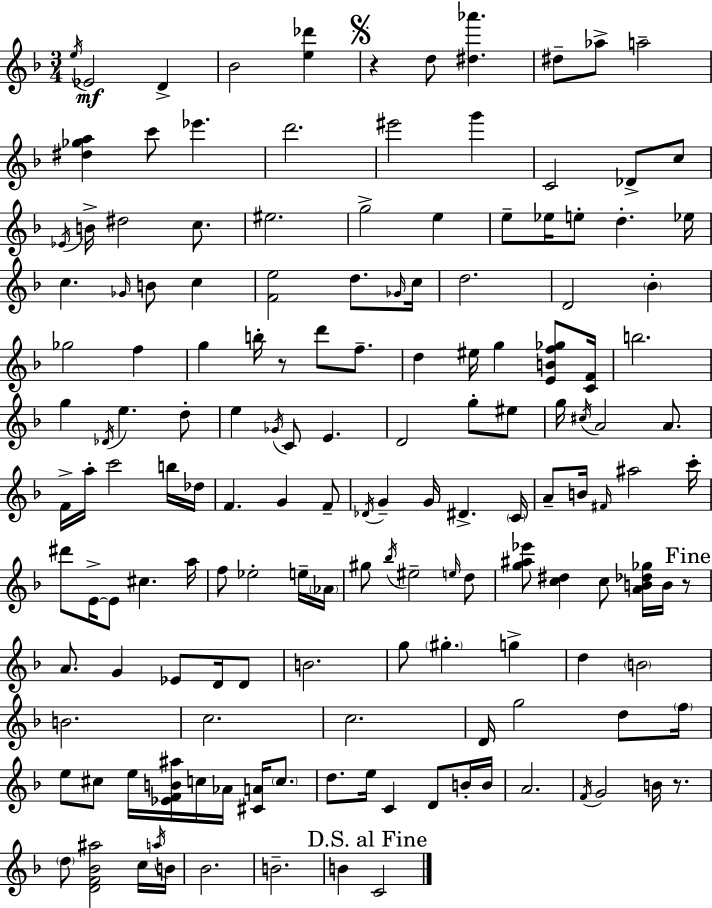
{
  \clef treble
  \numericTimeSignature
  \time 3/4
  \key d \minor
  \acciaccatura { e''16 }\mf ees'2 d'4-> | bes'2 <e'' des'''>4 | \mark \markup { \musicglyph "scripts.segno" } r4 d''8 <dis'' aes'''>4. | dis''8-- aes''8-> a''2-- | \break <dis'' ges'' a''>4 c'''8 ees'''4. | d'''2. | eis'''2 g'''4 | c'2 des'8-> c''8 | \break \acciaccatura { ees'16 } b'16-> dis''2 c''8. | eis''2. | g''2-> e''4 | e''8-- ees''16 e''8-. d''4.-. ees''16 | \break c''4. \grace { ges'16 } b'8 c''4 | <f' e''>2 d''8. \grace { ges'16 } c''16 | d''2. | d'2 \parenthesize bes'4-. | \break ges''2 f''4 | g''4 b''16-. r8 d'''8 f''8.-- | d''4 eis''16 g''4 <e' b' f'' ges''>8 <c' f'>16 | b''2. | \break g''4 \acciaccatura { des'16 } e''4. d''8-. | e''4 \acciaccatura { ges'16 } c'8 e'4. | d'2 g''8-. eis''8 | g''16 \acciaccatura { cis''16 } a'2 a'8. | \break f'16-> a''16-. c'''2 b''16 des''16 | f'4. g'4 f'8-- | \acciaccatura { des'16 } g'4-- g'16 dis'4.-> \parenthesize c'16 | a'8-- b'16 \grace { fis'16 } ais''2 c'''16-. | \break dis'''8 e'16->~ e'8 cis''4. a''16 | f''8 ees''2-. e''16-- \parenthesize aes'16 | gis''8 \acciaccatura { bes''16 } eis''2-- \grace { e''16 } d''8 | <g'' ais'' ees'''>8 <c'' dis''>4 c''8 <a' b' des'' ges''>16 b'16 r8 | \break \once \override Score.RehearsalMark.break-visibility = #begin-of-line-invisible \once \override Score.RehearsalMark.self-alignment-X = #RIGHT \mark "Fine" a'8. g'4 ees'8 d'16 d'8 | b'2. | g''8 \parenthesize gis''4.-. g''4-> | d''4 \parenthesize b'2 | \break b'2. | c''2. | c''2. | d'16 g''2 d''8 \parenthesize f''16 | \break e''8 cis''8 e''16 <ees' f' b' ais''>16 c''16 aes'16 <cis' a'>16 \parenthesize c''8. | d''8. e''16 c'4 d'8 b'16-. b'16 | a'2. | \acciaccatura { f'16 } g'2 b'16 r8. | \break \parenthesize d''8 <d' f' bes' ais''>2 c''16 \acciaccatura { a''16 } b'16 | bes'2. | b'2.-- | b'4 c'2 | \break \once \override Score.RehearsalMark.break-visibility = #begin-of-line-invisible \once \override Score.RehearsalMark.self-alignment-X = #RIGHT \mark "D.S. al Fine" \bar "|."
}